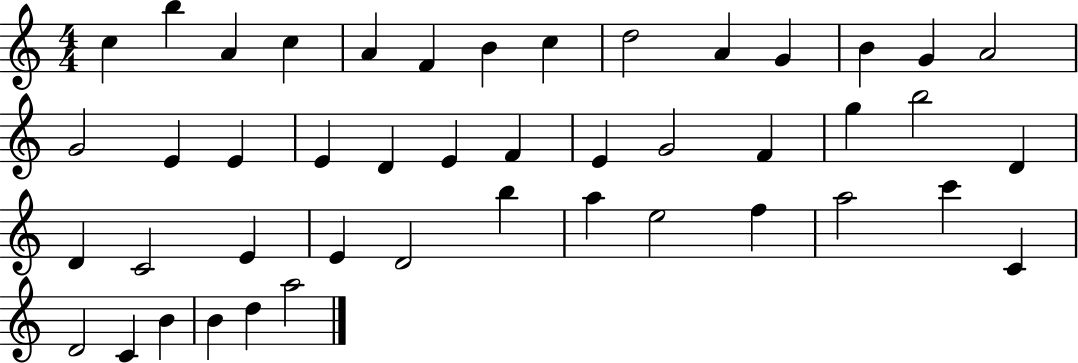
X:1
T:
M:4/4
L:1/8
K:C
c2 b2 A2 c2 | A2 F2 B2 c2 | d4 A2 G2 | B2 G2 A4 |
G4 E2 E2 | E2 D2 E2 F2 | E2 G4 F2 | g2 b4 D2 |
D2 C4 E2 | E2 D4 b2 | a2 e4 f2 | a4 c'2 C2 |
D4 C2 B2 | B2 d2 a4 |]